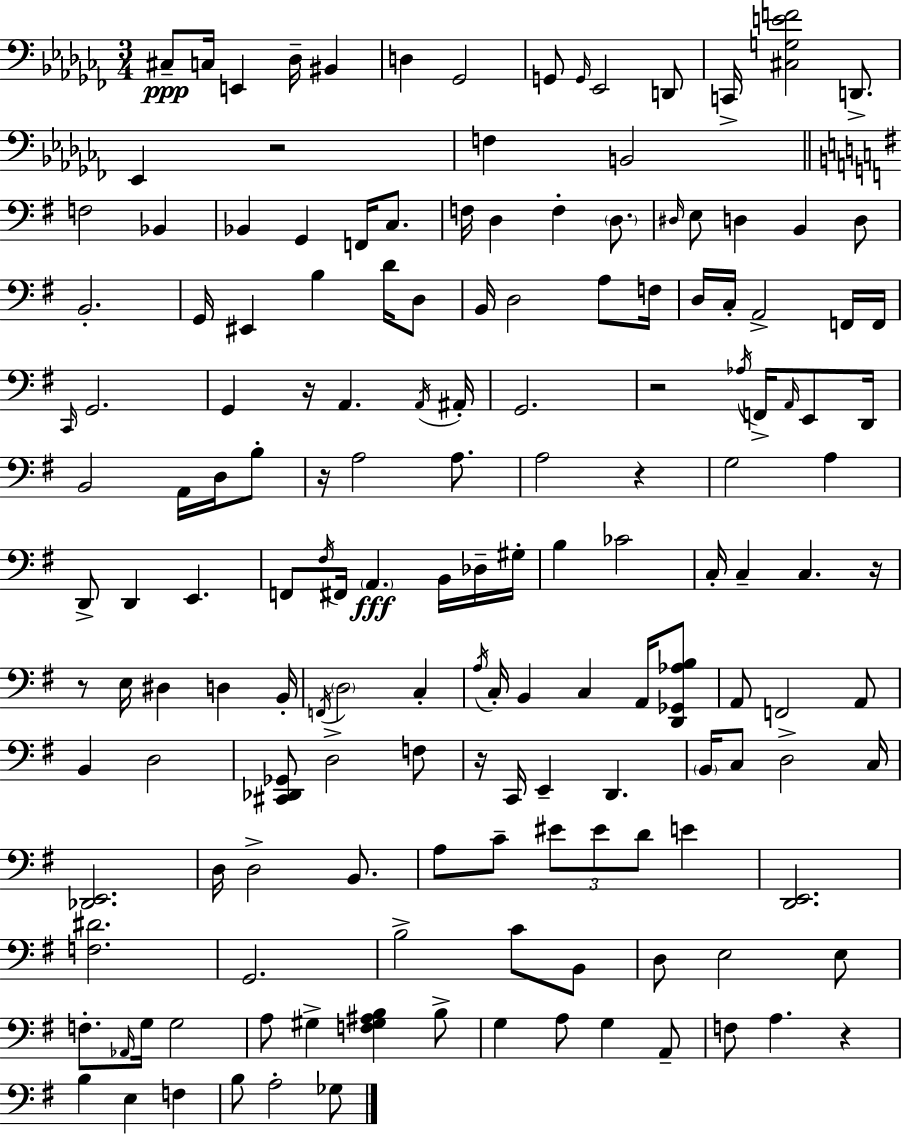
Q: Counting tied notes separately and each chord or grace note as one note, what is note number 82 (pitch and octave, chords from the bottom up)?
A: C3